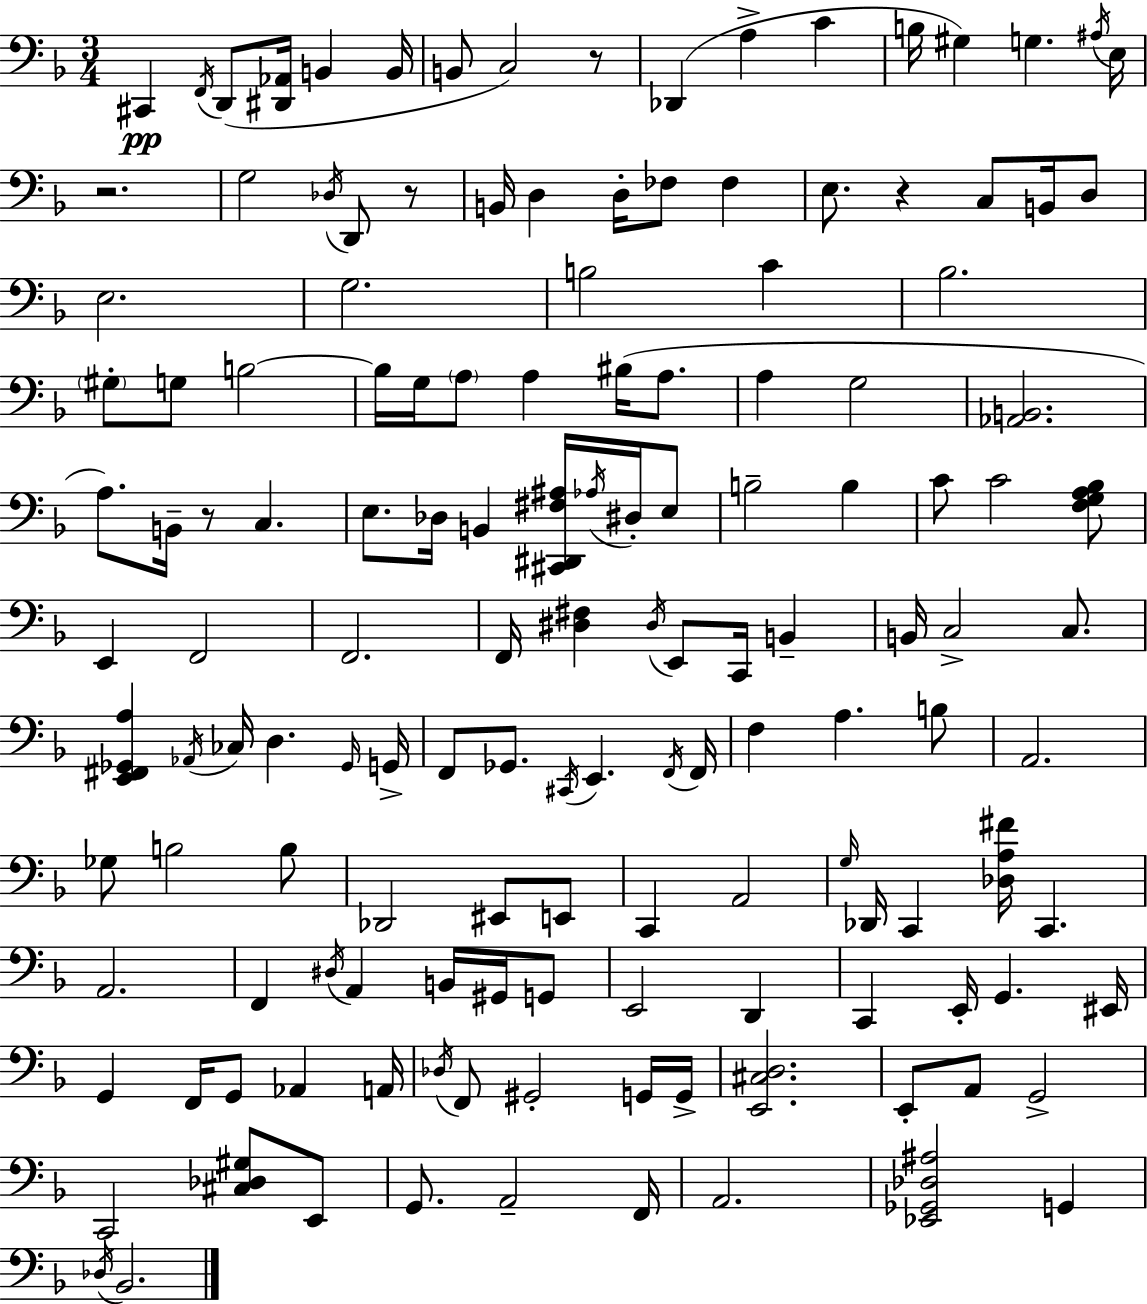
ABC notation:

X:1
T:
M:3/4
L:1/8
K:Dm clef=bass
!pp!^C,,2 {/F,,/2} (D,, [^D,,_A,,]/2 =B,,2 =B,,/2 | =B,, C,4) z | (_D,,2 !accent!A,2 C2 | =B,/2 ^G,2) =G,3 {/^A,/2} E,/2 |
z6 | G,4 {/_D,/2} =D,, z | =B,,/2 D,2 .D,/2 _F, _F,2 | E,3/2 z2 C, =B,,/2 D, |
E,6 | G,6 | =B,4 C2 | B,6 |
.^G, =G, =B,4- | =B,/2 G,/2 A, A,2 (^B,/2 A,3/2 | A,2 G,4 | [_A,,=B,,]6 |
A,3/2) !tenuto!=B,,/2 z C,3 | E,3/2 _D,/2 =B,,2 [^C,,^D,,^F,^A,]/2 {/_A,/2} .^D,/2 E, | !tenuto!=B,4 =B,2 | C C4 [F,G,A,B,] |
E,,2 F,,4 | F,,6 | F,,/2 [^D,^F,]2 {/^D,/2} E,, C,,/2 !tenuto!=B,,2 | =B,,/2 !accent!C,4 C,3/2 |
[E,,^F,,_G,,A,]2 {/_A,,/2} _C,/2 D,3 {_G,,/2} !accent!=G,,/2 | F,, _G,,3/2 {/^C,,/2} E,,3 {/F,,/2} F,,/2 | F,2 A,3 =B, | A,,6 |
_G, =B,4 =B, | _D,,4 ^E,, =E,, | C,,2 A,,4 | {G,/2} _D,,/2 C,,2 [_D,A,^F]/2 C,,3 |
A,,6 | F,,2 {/^D,/2} A,,2 =B,,/2 ^G,,/2 =G,, | E,,4 D,,2 | C,,2 .E,,/2 G,,3 ^E,,/2 |
G,,2 F,,/2 G,, _A,,2 =A,,/2 | {/_D,/2} F,, .^G,,4 =G,,/2 !accent!=G,,/2 | [E,,^C,D,]6 | .E,, A,, !accent!G,,4 |
C,,4 [^C,_D,^G,] E,, | G,,3/2 !tenuto!A,,4 F,,/2 | A,,6 | [_E,,_G,,_D,^A,]4 =G,,2 |
{/_D,/2} B,,6 |]